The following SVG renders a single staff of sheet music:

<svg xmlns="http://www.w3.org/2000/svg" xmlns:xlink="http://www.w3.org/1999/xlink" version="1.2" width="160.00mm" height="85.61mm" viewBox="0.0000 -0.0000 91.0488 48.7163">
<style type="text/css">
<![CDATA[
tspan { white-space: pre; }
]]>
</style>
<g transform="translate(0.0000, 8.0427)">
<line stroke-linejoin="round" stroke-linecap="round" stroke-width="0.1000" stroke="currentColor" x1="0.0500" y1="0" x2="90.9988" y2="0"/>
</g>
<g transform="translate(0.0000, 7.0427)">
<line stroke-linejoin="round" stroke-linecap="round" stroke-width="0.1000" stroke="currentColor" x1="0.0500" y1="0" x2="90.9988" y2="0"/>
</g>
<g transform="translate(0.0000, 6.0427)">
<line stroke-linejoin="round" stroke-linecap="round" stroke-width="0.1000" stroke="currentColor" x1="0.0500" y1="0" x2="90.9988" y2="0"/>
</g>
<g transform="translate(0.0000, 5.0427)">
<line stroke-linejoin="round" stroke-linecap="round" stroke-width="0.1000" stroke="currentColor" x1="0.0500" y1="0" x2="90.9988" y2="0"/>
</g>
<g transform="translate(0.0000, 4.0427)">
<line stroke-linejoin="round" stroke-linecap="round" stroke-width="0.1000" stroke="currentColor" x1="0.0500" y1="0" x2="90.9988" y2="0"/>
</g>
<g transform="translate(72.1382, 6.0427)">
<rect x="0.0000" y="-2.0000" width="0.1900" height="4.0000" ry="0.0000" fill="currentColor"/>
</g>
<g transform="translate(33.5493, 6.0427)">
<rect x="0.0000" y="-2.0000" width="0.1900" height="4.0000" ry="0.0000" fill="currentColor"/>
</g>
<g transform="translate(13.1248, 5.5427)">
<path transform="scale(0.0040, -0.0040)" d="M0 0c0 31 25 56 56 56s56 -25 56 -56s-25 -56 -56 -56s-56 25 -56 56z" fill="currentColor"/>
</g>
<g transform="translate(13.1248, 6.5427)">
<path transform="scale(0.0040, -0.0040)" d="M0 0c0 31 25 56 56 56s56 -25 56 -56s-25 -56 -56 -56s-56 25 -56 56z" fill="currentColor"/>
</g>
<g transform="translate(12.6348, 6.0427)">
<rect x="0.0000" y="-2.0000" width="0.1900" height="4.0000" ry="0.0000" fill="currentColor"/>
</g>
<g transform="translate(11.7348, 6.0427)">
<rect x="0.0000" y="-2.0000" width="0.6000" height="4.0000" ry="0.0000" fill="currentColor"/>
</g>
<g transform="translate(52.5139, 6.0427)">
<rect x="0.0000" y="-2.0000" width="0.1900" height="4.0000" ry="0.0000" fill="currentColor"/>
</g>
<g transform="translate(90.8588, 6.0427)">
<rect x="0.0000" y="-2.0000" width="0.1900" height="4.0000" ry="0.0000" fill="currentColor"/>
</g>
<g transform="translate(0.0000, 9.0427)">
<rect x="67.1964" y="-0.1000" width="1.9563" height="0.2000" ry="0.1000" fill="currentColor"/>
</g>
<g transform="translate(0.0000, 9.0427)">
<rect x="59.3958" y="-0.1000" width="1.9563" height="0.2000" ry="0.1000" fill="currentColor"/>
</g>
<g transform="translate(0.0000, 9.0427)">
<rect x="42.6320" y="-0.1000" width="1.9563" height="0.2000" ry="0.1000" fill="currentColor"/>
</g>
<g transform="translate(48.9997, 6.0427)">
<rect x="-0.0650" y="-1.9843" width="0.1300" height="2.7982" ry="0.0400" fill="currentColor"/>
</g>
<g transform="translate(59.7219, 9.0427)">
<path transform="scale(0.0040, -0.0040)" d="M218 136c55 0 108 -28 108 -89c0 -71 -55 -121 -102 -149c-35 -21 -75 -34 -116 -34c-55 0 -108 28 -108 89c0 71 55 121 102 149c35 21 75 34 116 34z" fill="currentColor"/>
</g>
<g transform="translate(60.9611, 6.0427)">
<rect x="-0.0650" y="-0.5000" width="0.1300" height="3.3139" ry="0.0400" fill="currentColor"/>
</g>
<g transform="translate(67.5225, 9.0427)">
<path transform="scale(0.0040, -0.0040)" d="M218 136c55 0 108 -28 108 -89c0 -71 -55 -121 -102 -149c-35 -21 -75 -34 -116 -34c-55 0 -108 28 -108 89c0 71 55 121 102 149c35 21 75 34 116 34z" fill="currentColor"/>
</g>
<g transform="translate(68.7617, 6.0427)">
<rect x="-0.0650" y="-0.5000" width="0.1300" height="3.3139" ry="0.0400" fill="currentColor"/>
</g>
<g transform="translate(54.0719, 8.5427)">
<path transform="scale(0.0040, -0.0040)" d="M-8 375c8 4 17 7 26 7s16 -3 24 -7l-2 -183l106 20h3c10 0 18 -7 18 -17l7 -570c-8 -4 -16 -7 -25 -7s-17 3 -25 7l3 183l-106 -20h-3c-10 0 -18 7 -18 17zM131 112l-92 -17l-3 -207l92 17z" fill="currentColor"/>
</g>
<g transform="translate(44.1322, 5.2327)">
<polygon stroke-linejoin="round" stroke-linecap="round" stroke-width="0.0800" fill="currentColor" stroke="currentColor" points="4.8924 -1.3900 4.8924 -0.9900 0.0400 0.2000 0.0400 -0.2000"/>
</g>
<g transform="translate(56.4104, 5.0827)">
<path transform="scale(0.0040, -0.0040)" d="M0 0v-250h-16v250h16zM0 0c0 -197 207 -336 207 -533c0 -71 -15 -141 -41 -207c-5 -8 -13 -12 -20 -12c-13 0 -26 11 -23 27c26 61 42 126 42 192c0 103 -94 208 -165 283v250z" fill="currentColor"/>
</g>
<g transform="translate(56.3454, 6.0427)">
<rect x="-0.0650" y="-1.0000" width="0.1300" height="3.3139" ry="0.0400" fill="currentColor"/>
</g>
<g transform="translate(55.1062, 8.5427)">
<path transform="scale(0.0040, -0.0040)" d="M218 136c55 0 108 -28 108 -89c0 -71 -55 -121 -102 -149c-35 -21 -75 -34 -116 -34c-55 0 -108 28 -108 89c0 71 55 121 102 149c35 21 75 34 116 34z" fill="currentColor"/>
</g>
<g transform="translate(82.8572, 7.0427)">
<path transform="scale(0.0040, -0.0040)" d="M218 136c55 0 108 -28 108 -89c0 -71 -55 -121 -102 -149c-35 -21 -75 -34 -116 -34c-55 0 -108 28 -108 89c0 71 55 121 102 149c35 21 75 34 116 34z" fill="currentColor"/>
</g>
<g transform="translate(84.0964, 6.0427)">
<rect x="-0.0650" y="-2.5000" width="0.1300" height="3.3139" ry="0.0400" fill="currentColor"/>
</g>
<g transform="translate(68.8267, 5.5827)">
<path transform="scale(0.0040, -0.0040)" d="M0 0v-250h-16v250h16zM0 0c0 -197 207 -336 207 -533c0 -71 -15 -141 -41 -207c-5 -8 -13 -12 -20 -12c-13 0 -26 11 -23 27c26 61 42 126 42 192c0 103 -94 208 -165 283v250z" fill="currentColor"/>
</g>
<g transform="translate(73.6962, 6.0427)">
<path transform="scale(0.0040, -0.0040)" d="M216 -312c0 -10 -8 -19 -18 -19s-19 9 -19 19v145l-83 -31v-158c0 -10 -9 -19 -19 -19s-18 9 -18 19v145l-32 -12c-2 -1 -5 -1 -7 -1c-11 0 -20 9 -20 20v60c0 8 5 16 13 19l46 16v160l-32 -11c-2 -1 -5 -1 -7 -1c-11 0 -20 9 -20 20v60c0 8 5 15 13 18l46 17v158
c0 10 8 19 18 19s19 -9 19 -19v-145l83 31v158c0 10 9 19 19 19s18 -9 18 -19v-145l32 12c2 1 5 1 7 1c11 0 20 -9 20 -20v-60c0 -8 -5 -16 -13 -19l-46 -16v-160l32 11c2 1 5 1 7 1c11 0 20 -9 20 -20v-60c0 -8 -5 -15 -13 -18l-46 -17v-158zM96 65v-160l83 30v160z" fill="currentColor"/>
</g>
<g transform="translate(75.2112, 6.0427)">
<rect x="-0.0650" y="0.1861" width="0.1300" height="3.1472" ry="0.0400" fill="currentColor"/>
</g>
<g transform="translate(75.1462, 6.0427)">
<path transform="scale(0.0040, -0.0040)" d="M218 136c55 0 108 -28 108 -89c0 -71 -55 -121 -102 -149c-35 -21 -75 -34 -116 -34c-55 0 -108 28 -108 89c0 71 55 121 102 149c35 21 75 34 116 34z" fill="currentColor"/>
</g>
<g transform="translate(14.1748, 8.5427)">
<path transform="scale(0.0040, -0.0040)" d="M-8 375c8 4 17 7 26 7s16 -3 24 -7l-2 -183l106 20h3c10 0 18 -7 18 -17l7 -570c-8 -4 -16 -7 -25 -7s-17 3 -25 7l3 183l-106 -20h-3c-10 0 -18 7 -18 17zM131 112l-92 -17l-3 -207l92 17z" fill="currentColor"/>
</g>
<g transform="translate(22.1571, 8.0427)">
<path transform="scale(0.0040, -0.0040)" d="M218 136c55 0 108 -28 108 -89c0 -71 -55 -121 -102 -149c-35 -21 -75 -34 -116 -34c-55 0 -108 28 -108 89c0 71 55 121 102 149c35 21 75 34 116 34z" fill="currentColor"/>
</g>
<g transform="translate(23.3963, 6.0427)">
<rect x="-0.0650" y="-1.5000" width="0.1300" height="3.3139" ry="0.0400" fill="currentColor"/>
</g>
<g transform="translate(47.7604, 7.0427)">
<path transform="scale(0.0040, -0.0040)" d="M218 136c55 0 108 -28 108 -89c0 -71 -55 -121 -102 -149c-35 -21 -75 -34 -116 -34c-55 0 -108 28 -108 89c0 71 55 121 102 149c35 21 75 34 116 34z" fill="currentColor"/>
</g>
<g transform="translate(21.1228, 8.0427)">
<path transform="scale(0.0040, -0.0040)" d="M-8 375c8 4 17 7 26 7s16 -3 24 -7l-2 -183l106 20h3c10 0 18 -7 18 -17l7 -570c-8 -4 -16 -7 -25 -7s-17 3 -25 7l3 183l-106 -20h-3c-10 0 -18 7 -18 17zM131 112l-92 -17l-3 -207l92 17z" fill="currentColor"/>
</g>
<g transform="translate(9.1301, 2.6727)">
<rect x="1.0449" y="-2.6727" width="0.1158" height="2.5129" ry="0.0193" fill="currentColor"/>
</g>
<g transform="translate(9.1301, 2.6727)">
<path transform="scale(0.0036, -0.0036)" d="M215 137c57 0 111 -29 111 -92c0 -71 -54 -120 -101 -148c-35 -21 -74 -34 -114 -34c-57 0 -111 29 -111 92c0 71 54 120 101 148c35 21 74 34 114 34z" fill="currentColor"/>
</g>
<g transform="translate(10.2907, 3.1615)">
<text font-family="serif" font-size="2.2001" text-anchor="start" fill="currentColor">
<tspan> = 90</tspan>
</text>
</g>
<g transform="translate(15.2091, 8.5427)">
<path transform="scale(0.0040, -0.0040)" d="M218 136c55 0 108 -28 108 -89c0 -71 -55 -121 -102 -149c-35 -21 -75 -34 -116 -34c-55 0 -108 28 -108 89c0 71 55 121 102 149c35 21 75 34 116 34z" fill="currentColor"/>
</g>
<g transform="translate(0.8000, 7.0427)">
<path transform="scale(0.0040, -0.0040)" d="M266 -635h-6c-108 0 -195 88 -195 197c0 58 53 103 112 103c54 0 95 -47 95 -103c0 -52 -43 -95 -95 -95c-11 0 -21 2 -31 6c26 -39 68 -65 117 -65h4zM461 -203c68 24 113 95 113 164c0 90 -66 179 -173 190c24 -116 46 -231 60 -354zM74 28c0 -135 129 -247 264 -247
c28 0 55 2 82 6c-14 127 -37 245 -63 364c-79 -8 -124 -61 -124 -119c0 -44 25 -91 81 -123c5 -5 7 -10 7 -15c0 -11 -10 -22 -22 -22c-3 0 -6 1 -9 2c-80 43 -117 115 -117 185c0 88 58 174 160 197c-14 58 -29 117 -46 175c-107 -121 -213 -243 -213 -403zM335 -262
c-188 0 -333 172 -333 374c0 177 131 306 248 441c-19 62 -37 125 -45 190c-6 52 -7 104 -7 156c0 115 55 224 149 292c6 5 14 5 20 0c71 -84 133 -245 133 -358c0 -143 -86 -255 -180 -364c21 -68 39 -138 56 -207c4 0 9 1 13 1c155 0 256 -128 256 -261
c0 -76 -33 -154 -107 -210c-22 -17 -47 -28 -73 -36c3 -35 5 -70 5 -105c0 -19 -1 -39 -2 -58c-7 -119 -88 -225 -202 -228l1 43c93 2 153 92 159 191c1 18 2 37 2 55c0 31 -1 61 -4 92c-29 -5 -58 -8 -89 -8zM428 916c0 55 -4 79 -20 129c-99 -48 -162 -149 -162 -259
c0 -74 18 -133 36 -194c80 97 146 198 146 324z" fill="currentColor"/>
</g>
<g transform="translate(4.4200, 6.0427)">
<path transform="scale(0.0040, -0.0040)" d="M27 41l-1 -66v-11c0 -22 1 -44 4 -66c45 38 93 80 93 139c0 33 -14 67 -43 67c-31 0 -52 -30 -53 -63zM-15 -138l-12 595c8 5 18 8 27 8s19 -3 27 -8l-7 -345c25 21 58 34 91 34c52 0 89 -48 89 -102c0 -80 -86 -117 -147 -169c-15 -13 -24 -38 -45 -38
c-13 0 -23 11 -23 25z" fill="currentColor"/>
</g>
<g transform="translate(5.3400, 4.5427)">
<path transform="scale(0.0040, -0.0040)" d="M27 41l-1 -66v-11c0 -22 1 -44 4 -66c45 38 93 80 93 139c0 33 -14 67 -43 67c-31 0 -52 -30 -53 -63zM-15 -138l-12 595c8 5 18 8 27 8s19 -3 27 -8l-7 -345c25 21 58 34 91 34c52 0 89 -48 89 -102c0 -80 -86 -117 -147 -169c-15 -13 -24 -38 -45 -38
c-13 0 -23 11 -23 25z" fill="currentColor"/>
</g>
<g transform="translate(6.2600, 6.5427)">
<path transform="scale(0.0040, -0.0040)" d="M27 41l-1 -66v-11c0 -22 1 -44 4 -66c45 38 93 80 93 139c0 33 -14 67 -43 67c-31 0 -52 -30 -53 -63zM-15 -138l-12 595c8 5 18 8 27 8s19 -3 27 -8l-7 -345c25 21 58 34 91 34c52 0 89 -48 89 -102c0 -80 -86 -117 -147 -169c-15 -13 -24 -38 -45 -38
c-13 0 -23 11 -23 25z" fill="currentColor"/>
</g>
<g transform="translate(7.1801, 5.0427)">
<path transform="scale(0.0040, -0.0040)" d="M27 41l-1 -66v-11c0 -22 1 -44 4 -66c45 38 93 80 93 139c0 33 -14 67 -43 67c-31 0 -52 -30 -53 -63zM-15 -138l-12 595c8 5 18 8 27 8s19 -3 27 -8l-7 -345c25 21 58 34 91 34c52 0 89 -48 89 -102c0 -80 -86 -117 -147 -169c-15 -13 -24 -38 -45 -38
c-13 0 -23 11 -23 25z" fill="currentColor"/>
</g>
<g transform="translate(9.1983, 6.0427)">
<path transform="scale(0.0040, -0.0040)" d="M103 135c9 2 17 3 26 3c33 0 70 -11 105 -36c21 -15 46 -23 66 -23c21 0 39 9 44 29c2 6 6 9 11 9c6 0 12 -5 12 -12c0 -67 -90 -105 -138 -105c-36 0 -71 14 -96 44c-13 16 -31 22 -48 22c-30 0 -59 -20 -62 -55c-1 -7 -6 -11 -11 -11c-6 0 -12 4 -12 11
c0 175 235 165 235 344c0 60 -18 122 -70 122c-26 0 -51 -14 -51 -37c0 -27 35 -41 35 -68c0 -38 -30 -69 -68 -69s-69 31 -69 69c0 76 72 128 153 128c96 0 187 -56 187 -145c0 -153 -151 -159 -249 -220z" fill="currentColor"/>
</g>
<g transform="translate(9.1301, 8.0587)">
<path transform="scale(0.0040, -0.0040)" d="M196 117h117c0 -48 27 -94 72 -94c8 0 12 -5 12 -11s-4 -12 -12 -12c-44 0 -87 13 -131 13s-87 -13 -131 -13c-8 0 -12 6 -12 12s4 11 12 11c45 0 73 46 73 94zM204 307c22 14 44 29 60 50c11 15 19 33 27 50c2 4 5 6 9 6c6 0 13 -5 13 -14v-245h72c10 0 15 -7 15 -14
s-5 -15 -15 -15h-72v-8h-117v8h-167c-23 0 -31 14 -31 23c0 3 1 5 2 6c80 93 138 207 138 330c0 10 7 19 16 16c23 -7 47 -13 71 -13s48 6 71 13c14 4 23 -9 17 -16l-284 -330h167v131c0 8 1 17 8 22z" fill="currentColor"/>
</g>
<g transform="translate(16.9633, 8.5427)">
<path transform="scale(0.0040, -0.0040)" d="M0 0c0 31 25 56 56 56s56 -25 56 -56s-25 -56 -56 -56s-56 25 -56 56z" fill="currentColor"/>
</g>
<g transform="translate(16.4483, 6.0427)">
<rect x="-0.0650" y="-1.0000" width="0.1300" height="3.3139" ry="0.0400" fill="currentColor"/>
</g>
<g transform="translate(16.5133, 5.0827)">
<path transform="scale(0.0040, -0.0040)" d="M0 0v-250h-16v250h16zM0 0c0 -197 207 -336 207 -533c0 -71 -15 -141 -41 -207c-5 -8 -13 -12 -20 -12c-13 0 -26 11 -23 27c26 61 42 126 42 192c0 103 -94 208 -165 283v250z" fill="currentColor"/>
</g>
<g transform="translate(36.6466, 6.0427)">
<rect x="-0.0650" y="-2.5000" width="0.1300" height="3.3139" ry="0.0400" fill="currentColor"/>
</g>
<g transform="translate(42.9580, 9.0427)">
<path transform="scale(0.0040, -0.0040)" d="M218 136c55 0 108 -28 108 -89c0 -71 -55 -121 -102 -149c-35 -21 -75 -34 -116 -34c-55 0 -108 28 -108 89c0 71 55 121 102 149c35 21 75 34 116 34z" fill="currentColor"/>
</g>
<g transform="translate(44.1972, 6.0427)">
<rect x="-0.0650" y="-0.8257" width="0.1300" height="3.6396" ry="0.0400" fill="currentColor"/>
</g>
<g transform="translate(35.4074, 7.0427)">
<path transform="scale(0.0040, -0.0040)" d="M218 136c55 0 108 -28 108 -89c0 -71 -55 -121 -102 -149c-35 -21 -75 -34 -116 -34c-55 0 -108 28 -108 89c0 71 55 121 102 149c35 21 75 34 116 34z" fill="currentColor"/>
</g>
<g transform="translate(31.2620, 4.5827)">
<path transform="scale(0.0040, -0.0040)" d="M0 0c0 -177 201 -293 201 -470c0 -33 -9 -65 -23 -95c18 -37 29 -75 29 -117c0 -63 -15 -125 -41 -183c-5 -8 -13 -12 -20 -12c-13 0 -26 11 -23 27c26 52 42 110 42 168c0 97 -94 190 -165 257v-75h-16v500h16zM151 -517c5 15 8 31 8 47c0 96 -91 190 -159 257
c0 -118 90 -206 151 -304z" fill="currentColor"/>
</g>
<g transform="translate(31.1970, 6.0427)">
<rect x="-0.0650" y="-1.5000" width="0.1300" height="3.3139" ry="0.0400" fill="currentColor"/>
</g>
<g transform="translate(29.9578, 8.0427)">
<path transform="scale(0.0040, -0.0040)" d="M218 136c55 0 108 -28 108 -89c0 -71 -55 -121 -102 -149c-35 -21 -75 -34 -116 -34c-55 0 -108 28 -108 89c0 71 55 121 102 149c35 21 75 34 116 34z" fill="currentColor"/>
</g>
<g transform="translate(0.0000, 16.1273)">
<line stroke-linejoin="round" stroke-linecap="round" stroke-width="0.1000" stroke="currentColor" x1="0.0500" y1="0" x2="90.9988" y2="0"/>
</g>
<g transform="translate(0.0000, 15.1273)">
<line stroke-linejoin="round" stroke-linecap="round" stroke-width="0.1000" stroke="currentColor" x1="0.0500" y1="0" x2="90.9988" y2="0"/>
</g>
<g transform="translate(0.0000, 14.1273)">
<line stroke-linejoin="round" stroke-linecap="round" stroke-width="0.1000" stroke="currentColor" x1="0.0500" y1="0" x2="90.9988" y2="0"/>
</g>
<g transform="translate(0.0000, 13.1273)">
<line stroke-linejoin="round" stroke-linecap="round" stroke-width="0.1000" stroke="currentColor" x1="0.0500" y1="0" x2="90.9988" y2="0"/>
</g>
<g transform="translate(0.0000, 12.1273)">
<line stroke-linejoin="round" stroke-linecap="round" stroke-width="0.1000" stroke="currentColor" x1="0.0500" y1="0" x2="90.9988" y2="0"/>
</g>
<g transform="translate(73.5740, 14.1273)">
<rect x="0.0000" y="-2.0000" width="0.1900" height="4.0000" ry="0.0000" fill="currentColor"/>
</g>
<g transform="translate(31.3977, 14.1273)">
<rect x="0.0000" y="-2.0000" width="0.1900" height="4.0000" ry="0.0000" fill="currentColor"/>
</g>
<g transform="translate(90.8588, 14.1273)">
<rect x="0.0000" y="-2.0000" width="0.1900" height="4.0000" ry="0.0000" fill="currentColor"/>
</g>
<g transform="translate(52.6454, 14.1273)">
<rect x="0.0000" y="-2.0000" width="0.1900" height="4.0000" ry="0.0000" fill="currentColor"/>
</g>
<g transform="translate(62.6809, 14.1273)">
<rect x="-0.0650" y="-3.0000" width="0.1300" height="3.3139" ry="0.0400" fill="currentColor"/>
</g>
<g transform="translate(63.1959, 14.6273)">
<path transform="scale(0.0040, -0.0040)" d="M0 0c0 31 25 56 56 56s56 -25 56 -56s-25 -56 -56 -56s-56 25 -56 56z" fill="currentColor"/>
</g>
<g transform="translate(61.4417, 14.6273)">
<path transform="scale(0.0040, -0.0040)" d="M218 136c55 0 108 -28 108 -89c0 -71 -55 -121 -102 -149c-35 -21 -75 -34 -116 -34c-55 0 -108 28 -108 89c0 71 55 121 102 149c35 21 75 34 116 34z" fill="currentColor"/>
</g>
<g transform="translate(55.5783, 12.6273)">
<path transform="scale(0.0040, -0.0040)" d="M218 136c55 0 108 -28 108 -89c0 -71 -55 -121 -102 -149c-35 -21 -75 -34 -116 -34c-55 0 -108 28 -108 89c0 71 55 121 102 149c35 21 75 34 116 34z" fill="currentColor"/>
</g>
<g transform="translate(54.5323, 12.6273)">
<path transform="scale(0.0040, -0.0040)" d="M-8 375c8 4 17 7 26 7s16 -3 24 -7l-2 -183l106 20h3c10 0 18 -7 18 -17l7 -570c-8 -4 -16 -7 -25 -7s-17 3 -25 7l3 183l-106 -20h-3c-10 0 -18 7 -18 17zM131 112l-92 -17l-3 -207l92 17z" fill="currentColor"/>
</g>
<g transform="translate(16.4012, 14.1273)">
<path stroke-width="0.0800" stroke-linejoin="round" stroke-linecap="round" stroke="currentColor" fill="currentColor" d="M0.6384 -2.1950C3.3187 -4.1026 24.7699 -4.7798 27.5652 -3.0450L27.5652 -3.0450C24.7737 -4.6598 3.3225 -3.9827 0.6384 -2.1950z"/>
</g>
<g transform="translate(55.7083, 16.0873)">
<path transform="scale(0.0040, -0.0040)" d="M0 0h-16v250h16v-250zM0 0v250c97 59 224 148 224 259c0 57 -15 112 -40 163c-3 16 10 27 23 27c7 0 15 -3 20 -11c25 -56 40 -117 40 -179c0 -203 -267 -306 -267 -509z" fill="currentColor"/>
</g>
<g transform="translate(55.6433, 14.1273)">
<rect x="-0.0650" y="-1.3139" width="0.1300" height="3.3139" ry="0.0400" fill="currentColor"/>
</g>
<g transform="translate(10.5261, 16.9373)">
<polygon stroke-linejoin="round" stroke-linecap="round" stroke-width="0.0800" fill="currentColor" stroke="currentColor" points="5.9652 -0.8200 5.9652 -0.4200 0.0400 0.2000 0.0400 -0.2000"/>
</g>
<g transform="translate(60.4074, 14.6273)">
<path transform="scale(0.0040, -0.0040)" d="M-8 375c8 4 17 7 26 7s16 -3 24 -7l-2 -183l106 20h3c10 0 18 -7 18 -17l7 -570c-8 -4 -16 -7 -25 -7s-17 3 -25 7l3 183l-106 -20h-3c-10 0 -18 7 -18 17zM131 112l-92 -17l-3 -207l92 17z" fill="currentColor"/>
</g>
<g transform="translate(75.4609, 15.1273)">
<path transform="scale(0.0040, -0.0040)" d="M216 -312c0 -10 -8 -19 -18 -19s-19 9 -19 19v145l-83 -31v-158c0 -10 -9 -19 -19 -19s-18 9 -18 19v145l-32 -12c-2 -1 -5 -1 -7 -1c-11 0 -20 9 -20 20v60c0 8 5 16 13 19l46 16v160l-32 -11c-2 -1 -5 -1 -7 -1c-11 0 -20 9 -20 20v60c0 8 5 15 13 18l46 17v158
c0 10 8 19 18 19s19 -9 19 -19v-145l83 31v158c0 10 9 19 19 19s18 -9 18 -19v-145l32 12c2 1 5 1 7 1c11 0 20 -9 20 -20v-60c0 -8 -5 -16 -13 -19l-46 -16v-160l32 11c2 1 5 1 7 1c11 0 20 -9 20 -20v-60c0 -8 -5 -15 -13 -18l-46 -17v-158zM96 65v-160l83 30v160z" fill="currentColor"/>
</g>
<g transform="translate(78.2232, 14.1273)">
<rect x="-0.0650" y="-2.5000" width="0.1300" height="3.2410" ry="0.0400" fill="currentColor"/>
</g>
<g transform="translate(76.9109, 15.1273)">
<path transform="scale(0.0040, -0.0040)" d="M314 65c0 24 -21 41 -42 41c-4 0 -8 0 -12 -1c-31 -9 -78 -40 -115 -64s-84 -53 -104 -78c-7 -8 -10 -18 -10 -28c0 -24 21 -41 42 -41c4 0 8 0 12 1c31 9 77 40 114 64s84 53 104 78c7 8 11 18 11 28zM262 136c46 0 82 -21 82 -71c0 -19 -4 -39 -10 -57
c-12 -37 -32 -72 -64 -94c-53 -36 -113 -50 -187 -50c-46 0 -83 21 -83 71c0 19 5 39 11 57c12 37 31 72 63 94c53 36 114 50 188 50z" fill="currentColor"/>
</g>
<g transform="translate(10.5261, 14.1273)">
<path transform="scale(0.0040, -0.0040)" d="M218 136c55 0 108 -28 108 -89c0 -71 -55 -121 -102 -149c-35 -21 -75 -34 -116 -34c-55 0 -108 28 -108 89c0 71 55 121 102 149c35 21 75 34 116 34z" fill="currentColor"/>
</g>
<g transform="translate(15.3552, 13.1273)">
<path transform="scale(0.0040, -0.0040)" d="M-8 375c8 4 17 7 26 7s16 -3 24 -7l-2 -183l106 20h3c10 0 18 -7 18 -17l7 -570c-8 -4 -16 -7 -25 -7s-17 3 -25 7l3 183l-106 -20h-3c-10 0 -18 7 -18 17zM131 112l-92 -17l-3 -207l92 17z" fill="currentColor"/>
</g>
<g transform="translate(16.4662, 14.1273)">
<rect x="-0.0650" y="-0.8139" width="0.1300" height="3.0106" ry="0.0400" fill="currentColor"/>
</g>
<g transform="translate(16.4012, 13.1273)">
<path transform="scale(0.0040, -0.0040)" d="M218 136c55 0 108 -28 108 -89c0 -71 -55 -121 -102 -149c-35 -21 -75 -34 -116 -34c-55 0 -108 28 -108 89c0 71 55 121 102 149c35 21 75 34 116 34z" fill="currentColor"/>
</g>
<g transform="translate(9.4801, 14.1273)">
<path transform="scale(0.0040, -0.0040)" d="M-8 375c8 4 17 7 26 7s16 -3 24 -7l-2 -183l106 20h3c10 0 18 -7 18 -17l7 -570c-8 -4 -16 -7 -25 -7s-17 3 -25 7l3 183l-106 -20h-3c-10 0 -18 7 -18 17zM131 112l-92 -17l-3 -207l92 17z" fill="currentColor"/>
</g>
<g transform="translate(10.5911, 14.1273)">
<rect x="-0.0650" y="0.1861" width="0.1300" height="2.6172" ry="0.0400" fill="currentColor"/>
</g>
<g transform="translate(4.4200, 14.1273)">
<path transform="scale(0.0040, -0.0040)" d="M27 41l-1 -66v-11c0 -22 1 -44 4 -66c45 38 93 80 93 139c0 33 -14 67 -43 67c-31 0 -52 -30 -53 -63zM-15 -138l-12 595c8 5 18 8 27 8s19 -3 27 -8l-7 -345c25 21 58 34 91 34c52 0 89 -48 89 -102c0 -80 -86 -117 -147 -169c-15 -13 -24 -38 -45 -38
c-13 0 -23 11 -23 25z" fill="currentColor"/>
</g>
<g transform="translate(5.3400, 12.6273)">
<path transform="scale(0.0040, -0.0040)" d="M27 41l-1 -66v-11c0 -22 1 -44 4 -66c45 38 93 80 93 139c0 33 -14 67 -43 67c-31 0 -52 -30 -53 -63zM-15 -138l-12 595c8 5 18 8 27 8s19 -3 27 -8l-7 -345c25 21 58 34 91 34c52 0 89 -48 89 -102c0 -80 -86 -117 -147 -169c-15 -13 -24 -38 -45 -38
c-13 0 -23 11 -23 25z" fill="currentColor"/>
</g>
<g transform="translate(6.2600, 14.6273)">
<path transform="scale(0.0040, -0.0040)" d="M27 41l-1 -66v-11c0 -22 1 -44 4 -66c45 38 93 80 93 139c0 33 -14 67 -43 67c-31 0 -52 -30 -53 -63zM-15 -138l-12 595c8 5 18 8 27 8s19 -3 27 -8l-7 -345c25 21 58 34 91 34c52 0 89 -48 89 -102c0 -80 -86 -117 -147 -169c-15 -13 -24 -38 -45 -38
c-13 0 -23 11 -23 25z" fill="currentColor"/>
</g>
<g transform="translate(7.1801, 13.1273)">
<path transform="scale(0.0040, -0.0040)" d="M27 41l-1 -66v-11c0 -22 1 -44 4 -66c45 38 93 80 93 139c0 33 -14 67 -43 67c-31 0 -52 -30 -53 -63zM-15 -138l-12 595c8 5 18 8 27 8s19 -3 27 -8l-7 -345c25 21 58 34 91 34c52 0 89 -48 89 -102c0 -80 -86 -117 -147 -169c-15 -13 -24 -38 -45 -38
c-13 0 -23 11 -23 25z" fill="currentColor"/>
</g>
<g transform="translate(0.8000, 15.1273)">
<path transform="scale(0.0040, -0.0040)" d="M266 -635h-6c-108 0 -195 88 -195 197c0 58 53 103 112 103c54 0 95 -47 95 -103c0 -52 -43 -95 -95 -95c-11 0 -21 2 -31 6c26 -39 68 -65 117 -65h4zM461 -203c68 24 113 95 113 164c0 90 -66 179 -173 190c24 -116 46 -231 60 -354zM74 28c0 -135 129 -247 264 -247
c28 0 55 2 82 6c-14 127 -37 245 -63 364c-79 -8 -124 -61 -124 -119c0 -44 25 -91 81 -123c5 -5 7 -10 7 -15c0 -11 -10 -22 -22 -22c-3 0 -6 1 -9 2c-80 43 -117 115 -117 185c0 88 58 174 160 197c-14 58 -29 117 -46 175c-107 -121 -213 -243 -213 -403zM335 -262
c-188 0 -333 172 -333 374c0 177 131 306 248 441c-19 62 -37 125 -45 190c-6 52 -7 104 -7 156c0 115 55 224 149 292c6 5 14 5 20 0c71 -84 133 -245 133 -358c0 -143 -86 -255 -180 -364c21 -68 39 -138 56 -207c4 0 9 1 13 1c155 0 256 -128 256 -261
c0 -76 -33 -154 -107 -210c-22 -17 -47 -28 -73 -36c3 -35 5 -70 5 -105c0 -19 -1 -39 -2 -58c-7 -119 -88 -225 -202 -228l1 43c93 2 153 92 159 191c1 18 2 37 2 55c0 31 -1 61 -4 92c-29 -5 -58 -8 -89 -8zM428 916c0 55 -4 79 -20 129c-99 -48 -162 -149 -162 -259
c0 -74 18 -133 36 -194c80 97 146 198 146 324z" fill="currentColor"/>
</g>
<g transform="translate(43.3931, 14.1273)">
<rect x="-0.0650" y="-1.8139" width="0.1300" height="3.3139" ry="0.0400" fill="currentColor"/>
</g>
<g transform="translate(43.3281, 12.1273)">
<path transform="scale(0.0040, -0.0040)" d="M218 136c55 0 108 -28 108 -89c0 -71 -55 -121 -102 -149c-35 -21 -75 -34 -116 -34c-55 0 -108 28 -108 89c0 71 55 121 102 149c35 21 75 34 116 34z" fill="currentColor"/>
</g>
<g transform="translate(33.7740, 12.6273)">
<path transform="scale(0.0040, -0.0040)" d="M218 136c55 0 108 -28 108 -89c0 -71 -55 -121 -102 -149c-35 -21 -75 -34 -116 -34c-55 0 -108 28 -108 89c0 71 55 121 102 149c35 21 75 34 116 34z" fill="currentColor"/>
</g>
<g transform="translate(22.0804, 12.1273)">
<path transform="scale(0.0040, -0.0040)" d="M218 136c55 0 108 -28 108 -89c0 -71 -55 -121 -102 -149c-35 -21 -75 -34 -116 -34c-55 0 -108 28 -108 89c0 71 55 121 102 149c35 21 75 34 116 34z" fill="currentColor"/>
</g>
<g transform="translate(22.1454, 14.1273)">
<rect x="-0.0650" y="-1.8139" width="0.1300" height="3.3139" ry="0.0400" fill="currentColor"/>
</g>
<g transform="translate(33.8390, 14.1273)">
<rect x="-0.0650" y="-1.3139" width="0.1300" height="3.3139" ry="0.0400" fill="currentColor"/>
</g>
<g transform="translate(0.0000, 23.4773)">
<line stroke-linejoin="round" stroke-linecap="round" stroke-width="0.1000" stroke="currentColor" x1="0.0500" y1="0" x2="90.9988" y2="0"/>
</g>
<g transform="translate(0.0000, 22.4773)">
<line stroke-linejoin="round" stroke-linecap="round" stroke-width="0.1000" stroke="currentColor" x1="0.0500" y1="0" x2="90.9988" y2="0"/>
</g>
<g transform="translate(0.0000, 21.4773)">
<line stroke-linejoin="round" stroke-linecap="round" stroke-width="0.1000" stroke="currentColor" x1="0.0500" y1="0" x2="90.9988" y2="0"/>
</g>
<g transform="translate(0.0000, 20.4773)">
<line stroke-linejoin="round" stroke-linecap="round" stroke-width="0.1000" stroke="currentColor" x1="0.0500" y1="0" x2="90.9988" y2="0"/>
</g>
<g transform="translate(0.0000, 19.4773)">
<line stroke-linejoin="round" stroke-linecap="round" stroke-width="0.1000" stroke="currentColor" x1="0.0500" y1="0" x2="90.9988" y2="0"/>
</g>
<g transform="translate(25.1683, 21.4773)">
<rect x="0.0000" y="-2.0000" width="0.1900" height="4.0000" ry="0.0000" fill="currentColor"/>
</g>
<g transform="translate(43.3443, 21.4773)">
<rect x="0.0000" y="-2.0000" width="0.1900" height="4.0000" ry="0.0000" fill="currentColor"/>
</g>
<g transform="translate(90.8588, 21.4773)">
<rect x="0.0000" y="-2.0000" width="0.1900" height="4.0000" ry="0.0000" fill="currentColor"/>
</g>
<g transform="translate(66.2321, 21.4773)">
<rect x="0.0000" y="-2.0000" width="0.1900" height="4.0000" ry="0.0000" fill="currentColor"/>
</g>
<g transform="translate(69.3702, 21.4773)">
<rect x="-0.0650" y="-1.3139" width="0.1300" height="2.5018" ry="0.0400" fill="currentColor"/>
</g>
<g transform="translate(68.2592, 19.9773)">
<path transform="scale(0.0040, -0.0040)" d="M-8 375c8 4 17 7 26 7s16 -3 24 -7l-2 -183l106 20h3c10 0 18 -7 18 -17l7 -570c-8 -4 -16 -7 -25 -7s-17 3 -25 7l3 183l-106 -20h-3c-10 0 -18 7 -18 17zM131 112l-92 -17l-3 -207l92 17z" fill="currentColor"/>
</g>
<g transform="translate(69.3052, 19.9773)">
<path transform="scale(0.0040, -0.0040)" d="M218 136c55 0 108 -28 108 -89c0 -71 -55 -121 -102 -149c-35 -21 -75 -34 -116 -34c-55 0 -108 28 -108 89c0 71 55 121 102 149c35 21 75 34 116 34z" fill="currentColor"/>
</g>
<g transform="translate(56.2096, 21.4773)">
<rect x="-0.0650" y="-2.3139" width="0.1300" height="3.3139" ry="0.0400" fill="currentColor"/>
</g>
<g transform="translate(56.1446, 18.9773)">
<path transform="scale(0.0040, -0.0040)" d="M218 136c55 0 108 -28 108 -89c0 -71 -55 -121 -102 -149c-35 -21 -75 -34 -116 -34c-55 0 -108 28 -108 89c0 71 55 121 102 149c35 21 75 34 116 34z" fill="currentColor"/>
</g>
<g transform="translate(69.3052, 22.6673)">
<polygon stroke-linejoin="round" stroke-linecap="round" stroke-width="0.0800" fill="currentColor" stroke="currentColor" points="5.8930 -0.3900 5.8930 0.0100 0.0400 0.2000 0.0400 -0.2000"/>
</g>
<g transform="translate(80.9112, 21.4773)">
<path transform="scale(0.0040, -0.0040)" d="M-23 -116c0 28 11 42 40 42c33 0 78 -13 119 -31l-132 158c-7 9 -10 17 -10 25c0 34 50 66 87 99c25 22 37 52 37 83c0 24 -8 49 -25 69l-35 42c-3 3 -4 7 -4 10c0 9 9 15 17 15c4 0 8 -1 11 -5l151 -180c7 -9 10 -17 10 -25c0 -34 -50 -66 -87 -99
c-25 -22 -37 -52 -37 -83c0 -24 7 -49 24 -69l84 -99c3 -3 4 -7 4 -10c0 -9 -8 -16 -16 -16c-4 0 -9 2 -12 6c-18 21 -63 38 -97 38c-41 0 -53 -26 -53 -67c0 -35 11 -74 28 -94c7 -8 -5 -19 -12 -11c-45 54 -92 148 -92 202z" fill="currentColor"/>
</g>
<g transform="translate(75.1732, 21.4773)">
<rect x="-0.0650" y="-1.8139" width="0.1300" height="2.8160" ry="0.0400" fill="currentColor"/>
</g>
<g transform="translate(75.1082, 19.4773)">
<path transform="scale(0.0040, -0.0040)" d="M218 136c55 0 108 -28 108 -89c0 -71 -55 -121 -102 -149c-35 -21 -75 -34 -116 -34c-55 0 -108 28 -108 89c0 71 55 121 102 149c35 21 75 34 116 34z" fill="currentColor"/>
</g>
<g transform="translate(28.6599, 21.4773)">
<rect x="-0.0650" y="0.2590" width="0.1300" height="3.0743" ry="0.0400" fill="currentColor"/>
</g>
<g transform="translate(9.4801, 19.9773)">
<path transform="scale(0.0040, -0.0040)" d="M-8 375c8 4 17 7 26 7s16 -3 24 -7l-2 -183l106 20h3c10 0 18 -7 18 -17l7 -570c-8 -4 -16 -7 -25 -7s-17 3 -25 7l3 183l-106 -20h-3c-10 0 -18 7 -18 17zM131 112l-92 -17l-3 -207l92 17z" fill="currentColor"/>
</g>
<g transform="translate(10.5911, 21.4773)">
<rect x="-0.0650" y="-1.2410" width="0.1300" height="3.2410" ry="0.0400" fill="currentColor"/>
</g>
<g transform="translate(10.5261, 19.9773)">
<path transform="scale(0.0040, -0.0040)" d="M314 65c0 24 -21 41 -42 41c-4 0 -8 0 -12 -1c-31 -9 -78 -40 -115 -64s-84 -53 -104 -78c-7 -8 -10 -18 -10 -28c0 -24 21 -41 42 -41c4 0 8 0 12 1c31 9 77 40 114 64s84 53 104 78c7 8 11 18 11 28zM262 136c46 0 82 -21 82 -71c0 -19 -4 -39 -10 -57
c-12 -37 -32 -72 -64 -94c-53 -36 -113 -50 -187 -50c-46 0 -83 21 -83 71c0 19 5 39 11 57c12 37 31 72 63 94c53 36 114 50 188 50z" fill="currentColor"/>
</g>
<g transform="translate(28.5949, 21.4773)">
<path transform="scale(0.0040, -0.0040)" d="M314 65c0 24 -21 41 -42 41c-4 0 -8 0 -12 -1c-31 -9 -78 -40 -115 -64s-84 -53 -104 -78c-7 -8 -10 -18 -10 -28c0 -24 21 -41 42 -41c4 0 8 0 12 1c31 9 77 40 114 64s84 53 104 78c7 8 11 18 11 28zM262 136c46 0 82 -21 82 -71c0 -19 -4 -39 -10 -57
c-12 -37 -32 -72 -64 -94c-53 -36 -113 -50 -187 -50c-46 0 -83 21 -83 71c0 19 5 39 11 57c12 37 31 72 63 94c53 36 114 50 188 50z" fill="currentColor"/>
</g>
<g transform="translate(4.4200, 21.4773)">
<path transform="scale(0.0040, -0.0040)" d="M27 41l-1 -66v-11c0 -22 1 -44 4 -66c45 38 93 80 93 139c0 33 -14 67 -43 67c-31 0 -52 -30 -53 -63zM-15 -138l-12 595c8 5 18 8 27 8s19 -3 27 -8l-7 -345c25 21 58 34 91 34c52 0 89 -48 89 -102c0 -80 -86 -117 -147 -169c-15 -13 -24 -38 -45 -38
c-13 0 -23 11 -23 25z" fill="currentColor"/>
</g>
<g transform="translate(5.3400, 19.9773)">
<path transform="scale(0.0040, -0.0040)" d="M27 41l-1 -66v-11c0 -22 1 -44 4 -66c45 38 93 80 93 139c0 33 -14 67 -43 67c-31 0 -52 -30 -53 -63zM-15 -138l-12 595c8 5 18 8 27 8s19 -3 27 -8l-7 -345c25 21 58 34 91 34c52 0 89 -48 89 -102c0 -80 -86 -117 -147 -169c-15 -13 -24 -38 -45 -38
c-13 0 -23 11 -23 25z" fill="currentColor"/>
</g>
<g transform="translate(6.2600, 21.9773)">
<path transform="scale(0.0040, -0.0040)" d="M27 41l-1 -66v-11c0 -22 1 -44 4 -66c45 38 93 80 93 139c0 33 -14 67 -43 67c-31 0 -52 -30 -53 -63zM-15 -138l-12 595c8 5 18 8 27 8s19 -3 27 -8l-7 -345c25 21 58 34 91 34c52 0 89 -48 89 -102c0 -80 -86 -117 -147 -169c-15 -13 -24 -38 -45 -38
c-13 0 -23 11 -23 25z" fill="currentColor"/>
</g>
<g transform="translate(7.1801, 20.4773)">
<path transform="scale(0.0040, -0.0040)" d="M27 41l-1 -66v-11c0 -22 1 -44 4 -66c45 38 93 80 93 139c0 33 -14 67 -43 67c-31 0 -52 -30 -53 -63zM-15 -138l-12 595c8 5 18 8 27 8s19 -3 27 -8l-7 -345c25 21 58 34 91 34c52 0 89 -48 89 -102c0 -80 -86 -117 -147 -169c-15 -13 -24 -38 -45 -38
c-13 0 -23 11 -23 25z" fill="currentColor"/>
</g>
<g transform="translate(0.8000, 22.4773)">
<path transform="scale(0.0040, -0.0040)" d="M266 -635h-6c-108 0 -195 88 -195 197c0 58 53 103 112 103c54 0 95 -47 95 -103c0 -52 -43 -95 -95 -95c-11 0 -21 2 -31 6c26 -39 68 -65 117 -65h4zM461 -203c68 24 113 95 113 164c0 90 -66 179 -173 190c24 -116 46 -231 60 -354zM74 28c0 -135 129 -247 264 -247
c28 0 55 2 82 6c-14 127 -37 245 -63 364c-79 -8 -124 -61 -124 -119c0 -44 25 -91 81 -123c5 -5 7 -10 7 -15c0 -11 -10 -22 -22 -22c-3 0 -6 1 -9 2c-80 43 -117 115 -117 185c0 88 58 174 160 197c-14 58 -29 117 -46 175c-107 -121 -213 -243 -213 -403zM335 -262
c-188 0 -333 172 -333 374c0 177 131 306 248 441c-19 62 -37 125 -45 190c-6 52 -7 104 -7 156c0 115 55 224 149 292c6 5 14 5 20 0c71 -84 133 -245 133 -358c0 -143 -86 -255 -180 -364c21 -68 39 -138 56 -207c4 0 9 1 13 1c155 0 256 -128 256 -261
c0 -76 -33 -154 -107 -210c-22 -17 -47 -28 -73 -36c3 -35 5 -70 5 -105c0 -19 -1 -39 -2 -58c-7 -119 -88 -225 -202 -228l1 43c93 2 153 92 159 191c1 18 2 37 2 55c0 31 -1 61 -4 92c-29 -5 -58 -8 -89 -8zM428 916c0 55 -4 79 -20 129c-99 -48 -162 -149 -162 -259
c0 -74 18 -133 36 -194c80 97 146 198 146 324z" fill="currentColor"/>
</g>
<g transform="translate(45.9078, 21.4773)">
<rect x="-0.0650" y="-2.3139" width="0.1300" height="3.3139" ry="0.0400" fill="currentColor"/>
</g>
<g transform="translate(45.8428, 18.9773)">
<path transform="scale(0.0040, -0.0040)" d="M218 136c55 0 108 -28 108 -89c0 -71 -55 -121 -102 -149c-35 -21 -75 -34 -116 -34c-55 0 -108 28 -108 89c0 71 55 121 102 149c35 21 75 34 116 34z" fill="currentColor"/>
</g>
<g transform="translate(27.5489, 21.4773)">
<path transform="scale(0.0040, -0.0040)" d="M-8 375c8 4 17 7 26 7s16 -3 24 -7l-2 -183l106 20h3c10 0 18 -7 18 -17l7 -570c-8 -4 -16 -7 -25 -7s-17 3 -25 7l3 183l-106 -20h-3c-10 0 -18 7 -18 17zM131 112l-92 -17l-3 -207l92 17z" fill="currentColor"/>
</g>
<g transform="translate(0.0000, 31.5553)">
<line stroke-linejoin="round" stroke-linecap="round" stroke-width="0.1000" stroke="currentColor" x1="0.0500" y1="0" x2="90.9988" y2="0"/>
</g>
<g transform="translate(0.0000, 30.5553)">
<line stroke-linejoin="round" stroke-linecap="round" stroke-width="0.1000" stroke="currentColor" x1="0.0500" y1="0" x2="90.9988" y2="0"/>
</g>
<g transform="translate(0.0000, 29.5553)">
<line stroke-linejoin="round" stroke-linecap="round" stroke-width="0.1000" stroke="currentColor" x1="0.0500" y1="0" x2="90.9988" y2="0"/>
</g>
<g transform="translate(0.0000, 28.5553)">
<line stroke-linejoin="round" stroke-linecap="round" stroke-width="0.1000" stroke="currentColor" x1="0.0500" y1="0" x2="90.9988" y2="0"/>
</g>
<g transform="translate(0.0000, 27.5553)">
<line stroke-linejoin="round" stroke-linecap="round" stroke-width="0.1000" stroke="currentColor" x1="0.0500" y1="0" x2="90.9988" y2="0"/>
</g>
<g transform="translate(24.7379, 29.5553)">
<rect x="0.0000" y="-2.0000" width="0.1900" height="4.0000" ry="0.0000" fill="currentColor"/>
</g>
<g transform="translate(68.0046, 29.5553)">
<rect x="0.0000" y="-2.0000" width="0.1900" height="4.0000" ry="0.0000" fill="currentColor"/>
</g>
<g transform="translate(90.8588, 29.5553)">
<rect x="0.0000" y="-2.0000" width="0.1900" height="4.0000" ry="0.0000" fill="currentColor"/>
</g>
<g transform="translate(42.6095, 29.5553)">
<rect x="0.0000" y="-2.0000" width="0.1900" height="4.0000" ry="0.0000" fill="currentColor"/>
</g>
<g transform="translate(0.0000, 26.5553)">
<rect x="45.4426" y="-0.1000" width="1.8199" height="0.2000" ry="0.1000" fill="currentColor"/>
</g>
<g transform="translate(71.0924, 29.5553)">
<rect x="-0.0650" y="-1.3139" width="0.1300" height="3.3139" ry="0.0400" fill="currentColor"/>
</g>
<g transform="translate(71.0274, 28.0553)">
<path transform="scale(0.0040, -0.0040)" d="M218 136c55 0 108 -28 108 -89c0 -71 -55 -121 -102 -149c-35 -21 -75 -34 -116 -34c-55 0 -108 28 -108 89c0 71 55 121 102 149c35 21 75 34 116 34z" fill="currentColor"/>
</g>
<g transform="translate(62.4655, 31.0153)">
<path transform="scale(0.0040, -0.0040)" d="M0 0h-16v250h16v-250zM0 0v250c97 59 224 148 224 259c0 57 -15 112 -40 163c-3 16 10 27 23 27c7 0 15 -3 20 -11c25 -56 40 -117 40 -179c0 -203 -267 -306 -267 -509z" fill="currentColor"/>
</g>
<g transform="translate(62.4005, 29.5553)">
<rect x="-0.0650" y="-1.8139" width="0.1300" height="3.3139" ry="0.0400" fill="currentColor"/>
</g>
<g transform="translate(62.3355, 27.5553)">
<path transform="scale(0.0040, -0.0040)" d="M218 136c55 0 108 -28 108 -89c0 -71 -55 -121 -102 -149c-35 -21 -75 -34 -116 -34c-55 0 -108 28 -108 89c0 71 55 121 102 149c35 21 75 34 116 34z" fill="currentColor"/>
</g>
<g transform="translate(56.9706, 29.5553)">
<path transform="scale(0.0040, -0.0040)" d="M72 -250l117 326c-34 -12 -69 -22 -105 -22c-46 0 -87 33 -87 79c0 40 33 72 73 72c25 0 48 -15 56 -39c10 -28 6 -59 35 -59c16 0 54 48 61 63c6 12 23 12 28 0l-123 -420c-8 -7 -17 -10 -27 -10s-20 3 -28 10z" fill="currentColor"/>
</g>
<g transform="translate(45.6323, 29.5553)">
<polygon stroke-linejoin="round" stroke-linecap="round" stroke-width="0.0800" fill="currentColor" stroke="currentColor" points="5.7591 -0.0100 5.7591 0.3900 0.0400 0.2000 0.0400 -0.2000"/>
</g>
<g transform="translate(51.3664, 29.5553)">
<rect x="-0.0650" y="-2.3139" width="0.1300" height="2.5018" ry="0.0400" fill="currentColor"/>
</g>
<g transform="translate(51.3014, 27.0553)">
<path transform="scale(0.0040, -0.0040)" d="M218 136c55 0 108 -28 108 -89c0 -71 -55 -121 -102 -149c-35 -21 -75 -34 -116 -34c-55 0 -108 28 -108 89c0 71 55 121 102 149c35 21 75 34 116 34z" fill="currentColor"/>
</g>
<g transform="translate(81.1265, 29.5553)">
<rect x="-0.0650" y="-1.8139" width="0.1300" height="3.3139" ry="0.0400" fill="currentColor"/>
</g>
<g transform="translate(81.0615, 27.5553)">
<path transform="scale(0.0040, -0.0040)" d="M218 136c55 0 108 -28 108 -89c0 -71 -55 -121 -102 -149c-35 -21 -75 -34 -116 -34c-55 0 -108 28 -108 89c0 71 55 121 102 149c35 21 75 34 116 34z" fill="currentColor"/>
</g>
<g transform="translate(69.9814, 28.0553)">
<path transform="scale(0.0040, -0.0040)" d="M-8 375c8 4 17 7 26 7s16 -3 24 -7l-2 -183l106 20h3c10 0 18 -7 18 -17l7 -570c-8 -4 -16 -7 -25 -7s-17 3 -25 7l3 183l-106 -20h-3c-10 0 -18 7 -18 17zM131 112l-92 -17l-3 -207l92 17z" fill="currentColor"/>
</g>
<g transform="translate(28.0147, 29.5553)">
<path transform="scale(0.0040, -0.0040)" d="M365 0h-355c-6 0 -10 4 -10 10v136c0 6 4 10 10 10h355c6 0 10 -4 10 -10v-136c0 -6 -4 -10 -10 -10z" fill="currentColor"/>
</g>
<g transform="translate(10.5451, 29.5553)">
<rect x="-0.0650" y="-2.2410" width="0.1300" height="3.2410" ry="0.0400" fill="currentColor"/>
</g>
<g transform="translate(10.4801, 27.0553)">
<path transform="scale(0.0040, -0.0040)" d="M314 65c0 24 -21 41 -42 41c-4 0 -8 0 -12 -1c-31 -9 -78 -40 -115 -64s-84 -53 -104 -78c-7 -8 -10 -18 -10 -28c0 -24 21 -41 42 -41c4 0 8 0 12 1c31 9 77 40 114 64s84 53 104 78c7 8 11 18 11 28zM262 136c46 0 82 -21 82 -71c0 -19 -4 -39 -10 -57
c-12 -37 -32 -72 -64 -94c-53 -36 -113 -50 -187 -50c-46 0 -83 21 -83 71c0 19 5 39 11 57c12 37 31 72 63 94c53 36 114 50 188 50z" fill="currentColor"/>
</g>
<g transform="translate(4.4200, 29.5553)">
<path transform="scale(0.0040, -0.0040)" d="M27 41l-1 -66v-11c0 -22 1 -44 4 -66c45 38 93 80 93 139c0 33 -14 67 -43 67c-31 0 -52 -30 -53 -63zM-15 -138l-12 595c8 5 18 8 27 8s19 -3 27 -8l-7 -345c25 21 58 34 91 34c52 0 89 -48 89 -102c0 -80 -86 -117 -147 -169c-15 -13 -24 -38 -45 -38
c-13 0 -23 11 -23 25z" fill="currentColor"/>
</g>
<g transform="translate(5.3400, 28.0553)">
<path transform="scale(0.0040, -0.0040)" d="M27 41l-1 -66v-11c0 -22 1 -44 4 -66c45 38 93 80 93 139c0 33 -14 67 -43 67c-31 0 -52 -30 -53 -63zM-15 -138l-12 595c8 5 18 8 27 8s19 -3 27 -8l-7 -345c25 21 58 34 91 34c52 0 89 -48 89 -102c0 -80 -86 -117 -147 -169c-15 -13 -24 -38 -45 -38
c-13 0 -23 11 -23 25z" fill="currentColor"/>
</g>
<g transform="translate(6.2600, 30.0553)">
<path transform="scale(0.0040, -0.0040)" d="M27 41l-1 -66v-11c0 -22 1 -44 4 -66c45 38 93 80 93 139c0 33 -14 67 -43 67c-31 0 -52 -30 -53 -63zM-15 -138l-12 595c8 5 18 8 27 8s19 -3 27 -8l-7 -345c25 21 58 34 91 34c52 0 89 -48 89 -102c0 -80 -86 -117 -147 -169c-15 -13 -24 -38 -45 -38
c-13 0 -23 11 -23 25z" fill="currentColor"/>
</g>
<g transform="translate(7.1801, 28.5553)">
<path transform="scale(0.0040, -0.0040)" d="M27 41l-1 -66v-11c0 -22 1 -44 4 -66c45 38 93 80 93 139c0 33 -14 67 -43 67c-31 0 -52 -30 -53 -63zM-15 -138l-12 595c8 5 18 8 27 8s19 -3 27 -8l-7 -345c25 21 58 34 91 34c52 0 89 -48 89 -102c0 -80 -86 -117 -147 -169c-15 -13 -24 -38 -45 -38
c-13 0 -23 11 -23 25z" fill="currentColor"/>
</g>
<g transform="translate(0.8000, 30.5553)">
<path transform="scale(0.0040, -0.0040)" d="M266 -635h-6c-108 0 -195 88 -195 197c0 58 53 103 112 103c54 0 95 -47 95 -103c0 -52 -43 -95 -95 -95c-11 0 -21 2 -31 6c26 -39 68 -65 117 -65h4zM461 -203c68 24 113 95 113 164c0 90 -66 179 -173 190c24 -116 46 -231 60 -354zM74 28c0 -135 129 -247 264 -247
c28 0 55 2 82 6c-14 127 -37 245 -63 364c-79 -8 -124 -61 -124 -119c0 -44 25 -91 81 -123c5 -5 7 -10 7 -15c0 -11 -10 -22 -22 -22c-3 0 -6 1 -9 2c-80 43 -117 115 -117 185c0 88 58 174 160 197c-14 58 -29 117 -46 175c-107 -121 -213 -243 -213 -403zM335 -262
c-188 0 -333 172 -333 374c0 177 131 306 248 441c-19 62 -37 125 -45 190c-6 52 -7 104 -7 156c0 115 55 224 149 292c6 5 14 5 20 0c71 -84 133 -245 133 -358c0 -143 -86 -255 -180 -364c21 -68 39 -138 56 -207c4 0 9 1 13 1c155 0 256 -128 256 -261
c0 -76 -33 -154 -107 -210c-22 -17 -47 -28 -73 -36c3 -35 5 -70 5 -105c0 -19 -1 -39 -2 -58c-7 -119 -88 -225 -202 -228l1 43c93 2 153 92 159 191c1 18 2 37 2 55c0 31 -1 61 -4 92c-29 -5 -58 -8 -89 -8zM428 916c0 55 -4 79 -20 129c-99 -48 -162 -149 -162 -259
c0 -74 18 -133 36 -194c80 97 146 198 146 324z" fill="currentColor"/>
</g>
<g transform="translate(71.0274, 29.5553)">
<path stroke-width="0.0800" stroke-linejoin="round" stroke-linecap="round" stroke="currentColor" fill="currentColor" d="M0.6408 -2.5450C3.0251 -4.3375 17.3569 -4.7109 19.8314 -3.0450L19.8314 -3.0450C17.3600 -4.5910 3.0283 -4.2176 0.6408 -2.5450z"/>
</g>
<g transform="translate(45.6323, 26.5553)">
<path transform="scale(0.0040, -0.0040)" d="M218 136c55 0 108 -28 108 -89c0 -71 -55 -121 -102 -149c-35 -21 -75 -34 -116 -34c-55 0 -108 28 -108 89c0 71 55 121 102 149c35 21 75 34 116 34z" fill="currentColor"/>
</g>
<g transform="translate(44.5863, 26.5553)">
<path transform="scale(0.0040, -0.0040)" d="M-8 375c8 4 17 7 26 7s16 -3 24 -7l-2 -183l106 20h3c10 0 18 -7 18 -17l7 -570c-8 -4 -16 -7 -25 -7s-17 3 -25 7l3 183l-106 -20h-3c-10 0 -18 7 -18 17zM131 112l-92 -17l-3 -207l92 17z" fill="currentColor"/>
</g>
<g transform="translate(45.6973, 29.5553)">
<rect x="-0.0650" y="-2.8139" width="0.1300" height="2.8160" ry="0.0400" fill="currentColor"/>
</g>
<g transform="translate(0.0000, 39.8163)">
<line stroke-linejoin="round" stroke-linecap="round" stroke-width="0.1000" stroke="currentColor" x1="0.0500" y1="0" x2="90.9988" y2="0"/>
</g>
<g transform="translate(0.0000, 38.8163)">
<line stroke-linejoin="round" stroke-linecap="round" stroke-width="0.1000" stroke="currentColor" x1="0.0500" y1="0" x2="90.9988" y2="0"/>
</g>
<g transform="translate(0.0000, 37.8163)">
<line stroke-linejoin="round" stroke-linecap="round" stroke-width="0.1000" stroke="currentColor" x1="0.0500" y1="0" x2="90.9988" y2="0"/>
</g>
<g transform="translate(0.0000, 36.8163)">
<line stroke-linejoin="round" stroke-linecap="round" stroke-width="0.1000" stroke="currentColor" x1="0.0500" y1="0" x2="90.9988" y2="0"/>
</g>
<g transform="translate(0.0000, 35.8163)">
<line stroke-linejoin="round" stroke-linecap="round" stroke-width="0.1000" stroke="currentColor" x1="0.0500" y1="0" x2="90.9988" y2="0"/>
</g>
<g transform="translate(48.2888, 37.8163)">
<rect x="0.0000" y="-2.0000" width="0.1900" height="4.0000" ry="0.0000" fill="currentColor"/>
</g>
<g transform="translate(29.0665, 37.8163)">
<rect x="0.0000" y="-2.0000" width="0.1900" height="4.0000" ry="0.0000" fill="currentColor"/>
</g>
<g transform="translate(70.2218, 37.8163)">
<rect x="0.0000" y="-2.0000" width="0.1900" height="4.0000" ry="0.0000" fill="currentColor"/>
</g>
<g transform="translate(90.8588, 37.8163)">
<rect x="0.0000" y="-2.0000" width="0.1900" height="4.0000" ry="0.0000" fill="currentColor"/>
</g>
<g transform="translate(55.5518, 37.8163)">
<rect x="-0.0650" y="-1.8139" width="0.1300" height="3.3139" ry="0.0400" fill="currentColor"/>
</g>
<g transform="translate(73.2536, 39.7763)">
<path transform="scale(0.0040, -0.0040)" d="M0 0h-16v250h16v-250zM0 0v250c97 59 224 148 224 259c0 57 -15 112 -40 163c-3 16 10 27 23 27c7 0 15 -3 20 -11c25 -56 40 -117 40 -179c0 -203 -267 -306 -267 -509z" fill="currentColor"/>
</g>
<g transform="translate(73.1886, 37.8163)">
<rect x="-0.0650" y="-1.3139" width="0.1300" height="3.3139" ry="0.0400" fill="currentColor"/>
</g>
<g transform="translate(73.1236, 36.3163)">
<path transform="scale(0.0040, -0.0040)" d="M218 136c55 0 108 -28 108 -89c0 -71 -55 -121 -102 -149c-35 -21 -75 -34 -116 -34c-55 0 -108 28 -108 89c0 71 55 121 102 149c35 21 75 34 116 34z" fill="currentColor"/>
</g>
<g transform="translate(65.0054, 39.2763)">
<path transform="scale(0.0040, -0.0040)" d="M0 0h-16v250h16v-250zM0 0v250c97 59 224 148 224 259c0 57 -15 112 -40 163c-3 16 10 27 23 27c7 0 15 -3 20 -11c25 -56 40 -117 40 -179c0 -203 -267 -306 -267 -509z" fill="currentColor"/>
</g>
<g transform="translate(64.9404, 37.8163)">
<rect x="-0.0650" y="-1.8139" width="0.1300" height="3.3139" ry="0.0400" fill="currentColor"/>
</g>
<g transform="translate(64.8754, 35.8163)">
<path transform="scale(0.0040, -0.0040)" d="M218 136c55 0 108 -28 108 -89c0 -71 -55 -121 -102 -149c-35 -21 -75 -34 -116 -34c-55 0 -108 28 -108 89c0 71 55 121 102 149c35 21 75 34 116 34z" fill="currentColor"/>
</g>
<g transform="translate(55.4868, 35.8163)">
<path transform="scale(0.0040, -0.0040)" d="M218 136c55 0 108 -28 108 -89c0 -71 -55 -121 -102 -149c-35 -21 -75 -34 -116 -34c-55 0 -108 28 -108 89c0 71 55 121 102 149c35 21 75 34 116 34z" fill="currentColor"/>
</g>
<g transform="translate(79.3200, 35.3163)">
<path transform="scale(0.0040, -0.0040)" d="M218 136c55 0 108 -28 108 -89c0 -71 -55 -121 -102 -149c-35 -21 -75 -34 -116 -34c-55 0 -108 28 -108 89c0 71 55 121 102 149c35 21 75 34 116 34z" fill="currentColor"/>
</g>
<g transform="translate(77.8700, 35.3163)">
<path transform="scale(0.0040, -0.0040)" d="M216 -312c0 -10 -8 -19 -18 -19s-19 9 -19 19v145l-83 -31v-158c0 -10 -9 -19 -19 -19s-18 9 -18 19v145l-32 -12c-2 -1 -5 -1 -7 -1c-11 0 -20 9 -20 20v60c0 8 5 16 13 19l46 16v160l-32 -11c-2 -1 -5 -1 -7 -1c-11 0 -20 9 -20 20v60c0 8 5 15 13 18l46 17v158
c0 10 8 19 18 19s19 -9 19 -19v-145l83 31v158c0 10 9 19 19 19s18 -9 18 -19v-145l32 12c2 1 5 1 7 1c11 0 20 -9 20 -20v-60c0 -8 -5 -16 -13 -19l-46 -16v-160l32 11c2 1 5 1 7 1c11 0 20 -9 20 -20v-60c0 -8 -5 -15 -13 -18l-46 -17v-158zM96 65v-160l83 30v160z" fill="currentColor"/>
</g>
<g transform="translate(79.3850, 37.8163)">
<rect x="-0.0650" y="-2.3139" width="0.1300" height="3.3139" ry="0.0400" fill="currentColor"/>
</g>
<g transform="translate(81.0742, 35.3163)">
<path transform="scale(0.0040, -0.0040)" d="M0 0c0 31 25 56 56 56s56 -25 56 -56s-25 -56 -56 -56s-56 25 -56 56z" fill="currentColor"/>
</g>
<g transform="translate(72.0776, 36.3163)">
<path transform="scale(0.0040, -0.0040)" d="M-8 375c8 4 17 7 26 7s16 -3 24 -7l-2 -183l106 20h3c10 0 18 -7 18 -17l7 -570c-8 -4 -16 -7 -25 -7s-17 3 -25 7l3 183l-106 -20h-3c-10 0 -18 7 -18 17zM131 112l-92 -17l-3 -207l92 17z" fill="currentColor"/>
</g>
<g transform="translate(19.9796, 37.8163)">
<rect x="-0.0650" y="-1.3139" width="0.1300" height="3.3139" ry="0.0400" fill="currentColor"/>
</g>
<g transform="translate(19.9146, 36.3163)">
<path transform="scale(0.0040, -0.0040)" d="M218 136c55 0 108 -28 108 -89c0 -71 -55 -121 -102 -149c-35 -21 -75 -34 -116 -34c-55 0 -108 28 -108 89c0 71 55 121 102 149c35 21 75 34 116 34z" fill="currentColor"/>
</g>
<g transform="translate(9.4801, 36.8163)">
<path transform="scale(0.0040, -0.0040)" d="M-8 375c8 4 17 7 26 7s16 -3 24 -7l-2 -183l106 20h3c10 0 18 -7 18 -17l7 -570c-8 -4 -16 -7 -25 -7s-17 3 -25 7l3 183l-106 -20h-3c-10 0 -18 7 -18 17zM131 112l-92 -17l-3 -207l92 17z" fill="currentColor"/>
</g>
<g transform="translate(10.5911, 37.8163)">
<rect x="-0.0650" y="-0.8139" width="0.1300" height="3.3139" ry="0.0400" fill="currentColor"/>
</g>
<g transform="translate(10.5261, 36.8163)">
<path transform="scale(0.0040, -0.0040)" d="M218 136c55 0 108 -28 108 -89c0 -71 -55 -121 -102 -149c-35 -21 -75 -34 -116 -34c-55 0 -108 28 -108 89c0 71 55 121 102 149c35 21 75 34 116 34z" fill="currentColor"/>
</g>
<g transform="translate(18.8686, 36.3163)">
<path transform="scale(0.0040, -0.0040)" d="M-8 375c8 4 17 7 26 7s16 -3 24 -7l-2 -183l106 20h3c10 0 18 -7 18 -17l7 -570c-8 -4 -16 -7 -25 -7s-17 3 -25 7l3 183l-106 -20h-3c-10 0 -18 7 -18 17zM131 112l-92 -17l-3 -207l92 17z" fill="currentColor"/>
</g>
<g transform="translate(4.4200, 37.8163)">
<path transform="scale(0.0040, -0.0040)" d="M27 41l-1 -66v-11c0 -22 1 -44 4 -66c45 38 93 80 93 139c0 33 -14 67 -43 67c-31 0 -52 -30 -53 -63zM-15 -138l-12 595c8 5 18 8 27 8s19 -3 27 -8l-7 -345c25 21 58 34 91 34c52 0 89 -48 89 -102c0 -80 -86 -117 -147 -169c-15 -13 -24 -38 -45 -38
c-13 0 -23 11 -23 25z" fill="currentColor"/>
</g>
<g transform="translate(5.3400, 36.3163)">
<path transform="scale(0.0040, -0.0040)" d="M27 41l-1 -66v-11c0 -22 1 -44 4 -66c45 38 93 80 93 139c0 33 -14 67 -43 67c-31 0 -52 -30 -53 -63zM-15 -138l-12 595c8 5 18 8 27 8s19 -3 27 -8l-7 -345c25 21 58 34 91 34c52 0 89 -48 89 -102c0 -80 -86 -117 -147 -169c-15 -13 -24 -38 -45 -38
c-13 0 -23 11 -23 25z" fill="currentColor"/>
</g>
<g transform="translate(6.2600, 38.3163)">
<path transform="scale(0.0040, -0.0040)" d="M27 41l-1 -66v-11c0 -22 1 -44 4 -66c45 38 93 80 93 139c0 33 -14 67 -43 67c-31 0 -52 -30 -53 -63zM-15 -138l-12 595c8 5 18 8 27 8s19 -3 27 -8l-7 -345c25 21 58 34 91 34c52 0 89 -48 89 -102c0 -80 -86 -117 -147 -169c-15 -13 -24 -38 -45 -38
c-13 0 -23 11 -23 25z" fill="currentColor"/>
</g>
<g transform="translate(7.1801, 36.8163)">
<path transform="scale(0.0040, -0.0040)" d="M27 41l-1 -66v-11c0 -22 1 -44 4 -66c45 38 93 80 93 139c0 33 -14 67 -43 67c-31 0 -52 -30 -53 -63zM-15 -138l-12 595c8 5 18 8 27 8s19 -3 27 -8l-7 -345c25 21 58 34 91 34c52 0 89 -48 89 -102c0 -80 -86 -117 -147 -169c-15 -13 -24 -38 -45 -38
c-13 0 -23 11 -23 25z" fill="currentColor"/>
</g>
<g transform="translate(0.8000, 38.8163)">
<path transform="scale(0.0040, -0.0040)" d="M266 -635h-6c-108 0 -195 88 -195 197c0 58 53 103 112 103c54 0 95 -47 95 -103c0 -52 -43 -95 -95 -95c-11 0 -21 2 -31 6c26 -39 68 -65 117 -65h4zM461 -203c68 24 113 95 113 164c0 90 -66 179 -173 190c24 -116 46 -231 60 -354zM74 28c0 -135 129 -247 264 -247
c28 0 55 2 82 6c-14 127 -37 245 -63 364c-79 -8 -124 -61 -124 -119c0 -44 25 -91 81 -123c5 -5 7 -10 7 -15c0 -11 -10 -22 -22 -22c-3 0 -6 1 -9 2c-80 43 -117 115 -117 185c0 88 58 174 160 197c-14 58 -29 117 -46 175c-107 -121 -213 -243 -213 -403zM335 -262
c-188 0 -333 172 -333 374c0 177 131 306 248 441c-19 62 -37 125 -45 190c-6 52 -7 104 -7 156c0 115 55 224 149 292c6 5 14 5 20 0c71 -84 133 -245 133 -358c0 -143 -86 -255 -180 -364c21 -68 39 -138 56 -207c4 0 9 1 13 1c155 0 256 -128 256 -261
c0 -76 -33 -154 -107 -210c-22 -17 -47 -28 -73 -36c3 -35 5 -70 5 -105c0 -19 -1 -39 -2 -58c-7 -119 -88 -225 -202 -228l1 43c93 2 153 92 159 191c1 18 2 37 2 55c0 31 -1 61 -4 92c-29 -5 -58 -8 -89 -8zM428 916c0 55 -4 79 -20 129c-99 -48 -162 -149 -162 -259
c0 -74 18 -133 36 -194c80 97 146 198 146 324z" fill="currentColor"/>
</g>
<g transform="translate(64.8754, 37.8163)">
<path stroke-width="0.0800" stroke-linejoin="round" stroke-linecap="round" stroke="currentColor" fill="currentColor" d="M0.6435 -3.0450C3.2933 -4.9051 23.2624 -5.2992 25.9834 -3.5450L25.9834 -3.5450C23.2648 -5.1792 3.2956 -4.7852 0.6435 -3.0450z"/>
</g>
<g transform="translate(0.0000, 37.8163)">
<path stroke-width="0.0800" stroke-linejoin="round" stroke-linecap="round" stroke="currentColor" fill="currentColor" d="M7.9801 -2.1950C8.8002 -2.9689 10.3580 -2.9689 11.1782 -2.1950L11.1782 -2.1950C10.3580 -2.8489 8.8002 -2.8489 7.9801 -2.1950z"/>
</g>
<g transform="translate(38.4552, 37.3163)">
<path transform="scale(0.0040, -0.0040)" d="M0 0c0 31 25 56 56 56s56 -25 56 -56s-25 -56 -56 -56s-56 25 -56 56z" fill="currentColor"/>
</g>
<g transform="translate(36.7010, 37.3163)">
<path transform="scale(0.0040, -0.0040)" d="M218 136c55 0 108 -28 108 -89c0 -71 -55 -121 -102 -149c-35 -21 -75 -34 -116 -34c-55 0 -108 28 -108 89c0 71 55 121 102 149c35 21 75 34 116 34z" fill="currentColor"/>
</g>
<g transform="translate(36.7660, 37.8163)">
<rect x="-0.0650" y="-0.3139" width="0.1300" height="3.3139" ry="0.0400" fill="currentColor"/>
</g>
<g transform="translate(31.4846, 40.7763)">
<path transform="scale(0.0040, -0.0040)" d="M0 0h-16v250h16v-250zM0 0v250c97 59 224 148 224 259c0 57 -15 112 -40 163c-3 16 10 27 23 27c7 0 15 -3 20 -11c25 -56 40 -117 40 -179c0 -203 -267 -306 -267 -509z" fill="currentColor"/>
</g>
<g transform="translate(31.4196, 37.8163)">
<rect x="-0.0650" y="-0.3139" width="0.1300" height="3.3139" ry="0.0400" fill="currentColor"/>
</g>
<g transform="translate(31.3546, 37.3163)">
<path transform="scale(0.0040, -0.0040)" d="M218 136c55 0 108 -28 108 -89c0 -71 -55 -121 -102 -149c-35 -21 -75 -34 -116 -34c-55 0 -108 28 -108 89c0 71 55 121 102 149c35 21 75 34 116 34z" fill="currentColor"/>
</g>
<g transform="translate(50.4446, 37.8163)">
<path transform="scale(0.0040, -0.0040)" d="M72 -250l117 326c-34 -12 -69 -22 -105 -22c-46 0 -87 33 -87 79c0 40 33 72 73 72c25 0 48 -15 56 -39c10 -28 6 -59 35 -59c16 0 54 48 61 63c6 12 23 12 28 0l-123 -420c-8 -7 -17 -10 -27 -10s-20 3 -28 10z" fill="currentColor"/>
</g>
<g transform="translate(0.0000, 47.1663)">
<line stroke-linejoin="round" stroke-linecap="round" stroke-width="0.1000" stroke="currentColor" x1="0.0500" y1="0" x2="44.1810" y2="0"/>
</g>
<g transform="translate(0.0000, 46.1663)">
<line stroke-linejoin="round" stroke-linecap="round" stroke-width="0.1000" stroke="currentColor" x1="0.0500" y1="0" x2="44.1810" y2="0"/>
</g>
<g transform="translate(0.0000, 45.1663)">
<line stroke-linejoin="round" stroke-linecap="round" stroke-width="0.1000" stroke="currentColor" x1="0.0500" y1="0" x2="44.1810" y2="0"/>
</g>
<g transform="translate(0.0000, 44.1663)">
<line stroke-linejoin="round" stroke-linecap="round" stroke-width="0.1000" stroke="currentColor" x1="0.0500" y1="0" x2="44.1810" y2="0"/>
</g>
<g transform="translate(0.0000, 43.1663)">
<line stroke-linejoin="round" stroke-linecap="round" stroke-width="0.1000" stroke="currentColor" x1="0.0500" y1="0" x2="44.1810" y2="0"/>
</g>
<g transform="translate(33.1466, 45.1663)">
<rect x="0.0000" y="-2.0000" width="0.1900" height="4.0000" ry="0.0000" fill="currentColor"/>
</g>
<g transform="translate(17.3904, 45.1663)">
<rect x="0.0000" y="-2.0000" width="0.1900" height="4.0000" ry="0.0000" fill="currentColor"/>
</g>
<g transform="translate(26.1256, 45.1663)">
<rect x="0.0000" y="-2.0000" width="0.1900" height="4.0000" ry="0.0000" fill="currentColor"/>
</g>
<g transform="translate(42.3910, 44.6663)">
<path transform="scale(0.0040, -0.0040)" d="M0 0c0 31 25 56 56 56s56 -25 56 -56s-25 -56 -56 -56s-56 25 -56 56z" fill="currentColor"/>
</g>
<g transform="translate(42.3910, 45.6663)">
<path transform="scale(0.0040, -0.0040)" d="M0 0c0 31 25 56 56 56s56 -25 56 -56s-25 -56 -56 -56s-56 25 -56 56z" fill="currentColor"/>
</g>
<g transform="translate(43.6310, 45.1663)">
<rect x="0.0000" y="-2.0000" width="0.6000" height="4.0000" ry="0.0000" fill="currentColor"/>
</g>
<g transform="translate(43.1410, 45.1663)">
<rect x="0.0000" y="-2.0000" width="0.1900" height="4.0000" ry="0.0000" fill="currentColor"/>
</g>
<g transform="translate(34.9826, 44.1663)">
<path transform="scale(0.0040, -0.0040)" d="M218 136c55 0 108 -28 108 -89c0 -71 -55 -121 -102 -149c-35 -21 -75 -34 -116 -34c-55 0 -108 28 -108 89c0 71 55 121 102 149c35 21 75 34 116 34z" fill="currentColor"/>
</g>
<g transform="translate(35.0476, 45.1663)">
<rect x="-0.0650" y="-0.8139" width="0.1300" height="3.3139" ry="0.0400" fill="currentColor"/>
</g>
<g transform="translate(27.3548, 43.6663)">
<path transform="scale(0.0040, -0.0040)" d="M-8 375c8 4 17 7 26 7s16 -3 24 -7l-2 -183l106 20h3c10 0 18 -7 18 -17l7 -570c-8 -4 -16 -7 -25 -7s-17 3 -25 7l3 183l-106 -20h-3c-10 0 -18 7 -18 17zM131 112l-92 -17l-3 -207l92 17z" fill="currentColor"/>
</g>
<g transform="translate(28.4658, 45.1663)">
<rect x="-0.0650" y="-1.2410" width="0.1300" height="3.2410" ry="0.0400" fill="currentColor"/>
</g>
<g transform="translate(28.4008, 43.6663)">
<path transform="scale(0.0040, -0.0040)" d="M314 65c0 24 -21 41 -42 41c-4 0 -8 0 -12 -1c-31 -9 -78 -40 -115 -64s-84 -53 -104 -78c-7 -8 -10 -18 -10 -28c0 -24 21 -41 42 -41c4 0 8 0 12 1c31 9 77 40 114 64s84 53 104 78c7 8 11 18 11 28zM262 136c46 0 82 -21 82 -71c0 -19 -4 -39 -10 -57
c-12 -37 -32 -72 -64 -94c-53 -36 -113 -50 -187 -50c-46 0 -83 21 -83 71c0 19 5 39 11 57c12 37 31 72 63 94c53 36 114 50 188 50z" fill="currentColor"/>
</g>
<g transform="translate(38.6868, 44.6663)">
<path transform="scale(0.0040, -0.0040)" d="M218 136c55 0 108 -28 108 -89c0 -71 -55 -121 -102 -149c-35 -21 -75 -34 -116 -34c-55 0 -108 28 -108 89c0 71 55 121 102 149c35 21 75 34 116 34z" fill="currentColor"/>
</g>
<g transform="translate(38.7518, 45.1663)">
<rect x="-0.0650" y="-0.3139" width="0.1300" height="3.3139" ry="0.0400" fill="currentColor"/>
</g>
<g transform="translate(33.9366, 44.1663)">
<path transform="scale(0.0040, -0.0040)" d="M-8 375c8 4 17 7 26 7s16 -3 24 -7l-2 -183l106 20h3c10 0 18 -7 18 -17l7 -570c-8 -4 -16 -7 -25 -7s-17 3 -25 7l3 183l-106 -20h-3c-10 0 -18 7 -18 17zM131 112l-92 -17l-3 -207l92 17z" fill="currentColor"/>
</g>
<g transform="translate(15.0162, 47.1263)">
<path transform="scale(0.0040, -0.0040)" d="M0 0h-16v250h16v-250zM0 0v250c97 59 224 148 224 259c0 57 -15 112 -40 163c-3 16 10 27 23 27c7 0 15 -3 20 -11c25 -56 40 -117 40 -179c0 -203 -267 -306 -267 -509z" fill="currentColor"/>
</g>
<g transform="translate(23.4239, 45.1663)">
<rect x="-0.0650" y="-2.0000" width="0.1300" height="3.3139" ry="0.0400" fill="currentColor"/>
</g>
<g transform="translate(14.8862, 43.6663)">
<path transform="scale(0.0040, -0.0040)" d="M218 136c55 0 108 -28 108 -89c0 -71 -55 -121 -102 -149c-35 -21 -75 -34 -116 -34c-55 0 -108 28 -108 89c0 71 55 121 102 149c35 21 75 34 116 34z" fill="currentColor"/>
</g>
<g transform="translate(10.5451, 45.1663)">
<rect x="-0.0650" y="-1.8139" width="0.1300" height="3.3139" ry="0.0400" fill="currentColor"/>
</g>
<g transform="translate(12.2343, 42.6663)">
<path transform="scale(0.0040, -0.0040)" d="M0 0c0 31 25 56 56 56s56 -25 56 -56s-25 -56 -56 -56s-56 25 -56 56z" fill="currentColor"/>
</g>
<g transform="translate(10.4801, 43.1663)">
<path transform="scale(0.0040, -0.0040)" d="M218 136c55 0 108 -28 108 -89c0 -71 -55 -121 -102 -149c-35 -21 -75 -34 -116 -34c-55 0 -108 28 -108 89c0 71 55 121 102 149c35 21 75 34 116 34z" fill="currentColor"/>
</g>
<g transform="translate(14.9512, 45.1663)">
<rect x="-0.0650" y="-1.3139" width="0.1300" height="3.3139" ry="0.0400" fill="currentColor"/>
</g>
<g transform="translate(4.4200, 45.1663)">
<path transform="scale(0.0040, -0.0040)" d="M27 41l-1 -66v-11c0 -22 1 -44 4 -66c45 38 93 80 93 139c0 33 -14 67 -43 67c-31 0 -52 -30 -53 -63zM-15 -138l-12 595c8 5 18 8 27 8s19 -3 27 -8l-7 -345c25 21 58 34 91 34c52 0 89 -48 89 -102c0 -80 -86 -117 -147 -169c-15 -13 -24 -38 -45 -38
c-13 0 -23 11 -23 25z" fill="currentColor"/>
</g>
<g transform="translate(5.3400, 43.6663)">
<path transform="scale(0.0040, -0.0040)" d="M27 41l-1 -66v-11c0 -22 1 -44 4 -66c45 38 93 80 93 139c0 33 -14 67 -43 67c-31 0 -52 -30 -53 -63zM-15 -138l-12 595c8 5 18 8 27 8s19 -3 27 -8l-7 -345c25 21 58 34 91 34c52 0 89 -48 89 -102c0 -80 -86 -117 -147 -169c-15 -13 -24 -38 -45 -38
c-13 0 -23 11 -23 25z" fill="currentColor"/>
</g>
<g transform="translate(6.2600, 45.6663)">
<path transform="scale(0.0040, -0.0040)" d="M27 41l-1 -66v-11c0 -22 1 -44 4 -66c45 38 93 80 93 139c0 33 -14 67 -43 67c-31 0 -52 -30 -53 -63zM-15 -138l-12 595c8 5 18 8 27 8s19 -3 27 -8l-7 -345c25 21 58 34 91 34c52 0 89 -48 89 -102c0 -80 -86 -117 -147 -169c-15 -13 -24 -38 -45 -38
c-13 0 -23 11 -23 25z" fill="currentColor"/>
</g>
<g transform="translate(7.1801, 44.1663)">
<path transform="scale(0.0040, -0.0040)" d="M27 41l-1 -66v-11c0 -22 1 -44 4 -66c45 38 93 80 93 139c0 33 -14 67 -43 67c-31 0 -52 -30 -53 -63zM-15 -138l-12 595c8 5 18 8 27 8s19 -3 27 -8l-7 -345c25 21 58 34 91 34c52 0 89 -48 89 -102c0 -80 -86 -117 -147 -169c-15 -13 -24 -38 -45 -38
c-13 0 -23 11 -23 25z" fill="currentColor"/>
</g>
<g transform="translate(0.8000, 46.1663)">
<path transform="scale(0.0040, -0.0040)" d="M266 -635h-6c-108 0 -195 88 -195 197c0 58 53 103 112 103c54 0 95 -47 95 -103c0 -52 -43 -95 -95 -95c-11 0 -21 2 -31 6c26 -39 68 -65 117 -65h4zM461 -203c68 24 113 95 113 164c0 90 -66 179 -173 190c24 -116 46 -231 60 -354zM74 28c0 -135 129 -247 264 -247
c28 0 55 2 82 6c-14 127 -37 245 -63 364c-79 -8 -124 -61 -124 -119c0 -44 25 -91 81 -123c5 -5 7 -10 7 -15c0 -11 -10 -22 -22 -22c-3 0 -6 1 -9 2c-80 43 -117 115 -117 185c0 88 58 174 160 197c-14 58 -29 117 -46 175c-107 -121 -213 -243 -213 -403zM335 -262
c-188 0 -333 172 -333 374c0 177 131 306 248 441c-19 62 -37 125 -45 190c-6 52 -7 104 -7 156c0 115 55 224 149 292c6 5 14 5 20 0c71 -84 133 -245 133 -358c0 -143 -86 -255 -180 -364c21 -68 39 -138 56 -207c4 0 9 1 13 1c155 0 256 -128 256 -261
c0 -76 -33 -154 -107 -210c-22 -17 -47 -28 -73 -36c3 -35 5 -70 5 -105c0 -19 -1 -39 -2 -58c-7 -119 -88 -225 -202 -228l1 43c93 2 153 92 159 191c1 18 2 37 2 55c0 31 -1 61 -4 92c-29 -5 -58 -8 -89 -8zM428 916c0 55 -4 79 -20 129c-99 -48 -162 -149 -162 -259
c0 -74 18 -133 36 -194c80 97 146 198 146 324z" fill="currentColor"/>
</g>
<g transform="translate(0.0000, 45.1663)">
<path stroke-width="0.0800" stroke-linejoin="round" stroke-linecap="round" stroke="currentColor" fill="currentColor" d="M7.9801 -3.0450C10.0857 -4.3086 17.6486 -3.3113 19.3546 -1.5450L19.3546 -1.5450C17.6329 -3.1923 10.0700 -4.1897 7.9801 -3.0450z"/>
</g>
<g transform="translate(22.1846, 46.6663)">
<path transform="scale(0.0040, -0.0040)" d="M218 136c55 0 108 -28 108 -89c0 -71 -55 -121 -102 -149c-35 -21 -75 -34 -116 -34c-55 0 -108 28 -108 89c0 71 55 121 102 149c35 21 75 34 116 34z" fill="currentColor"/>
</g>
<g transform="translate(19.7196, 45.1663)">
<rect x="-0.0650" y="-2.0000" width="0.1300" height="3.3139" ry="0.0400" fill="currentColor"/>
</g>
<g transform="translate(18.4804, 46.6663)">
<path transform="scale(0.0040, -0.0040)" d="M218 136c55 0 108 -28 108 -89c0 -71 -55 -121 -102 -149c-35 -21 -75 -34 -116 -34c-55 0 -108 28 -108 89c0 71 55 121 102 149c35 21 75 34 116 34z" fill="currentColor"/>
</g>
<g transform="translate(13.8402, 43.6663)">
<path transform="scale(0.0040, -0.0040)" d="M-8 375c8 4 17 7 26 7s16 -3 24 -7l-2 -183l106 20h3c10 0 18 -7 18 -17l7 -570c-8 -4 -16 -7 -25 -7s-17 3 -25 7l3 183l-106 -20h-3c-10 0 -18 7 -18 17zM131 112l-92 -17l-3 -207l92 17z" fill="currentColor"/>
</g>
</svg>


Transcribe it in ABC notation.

X:1
T:
M:2/4
L:1/8
Q:1/4=90
K:Ab
|: =D3/2 =E2 =E/2 | G2 C G | =D C2 C | ^B2 G2 |
=B (=d f2 | e2 f2) | =e =A3 | ^G4 |
=e4 | =B4 | g2 g2 | =e f z2 |
g4 | z4 | =a g z f | (=e2 f2 |
=d2) =e2 | c c3 | z f2 (f | =e ^g3 |
f3 =e | F2) F2 | =e4 | =d2 c2 :|